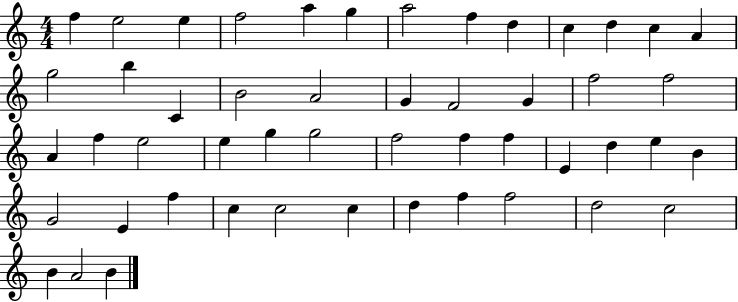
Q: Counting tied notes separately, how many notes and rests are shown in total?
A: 50